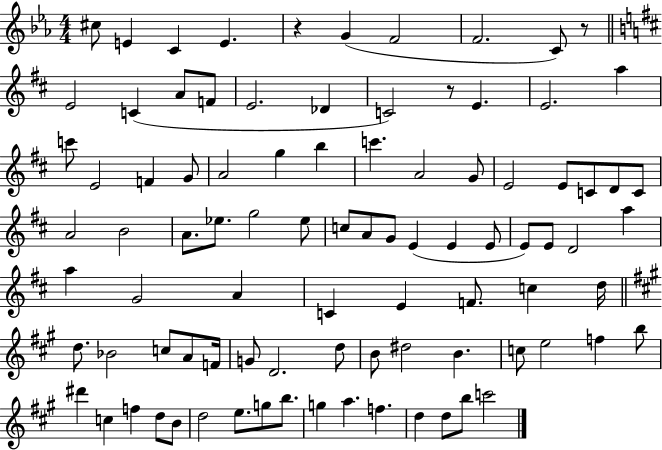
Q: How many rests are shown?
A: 3